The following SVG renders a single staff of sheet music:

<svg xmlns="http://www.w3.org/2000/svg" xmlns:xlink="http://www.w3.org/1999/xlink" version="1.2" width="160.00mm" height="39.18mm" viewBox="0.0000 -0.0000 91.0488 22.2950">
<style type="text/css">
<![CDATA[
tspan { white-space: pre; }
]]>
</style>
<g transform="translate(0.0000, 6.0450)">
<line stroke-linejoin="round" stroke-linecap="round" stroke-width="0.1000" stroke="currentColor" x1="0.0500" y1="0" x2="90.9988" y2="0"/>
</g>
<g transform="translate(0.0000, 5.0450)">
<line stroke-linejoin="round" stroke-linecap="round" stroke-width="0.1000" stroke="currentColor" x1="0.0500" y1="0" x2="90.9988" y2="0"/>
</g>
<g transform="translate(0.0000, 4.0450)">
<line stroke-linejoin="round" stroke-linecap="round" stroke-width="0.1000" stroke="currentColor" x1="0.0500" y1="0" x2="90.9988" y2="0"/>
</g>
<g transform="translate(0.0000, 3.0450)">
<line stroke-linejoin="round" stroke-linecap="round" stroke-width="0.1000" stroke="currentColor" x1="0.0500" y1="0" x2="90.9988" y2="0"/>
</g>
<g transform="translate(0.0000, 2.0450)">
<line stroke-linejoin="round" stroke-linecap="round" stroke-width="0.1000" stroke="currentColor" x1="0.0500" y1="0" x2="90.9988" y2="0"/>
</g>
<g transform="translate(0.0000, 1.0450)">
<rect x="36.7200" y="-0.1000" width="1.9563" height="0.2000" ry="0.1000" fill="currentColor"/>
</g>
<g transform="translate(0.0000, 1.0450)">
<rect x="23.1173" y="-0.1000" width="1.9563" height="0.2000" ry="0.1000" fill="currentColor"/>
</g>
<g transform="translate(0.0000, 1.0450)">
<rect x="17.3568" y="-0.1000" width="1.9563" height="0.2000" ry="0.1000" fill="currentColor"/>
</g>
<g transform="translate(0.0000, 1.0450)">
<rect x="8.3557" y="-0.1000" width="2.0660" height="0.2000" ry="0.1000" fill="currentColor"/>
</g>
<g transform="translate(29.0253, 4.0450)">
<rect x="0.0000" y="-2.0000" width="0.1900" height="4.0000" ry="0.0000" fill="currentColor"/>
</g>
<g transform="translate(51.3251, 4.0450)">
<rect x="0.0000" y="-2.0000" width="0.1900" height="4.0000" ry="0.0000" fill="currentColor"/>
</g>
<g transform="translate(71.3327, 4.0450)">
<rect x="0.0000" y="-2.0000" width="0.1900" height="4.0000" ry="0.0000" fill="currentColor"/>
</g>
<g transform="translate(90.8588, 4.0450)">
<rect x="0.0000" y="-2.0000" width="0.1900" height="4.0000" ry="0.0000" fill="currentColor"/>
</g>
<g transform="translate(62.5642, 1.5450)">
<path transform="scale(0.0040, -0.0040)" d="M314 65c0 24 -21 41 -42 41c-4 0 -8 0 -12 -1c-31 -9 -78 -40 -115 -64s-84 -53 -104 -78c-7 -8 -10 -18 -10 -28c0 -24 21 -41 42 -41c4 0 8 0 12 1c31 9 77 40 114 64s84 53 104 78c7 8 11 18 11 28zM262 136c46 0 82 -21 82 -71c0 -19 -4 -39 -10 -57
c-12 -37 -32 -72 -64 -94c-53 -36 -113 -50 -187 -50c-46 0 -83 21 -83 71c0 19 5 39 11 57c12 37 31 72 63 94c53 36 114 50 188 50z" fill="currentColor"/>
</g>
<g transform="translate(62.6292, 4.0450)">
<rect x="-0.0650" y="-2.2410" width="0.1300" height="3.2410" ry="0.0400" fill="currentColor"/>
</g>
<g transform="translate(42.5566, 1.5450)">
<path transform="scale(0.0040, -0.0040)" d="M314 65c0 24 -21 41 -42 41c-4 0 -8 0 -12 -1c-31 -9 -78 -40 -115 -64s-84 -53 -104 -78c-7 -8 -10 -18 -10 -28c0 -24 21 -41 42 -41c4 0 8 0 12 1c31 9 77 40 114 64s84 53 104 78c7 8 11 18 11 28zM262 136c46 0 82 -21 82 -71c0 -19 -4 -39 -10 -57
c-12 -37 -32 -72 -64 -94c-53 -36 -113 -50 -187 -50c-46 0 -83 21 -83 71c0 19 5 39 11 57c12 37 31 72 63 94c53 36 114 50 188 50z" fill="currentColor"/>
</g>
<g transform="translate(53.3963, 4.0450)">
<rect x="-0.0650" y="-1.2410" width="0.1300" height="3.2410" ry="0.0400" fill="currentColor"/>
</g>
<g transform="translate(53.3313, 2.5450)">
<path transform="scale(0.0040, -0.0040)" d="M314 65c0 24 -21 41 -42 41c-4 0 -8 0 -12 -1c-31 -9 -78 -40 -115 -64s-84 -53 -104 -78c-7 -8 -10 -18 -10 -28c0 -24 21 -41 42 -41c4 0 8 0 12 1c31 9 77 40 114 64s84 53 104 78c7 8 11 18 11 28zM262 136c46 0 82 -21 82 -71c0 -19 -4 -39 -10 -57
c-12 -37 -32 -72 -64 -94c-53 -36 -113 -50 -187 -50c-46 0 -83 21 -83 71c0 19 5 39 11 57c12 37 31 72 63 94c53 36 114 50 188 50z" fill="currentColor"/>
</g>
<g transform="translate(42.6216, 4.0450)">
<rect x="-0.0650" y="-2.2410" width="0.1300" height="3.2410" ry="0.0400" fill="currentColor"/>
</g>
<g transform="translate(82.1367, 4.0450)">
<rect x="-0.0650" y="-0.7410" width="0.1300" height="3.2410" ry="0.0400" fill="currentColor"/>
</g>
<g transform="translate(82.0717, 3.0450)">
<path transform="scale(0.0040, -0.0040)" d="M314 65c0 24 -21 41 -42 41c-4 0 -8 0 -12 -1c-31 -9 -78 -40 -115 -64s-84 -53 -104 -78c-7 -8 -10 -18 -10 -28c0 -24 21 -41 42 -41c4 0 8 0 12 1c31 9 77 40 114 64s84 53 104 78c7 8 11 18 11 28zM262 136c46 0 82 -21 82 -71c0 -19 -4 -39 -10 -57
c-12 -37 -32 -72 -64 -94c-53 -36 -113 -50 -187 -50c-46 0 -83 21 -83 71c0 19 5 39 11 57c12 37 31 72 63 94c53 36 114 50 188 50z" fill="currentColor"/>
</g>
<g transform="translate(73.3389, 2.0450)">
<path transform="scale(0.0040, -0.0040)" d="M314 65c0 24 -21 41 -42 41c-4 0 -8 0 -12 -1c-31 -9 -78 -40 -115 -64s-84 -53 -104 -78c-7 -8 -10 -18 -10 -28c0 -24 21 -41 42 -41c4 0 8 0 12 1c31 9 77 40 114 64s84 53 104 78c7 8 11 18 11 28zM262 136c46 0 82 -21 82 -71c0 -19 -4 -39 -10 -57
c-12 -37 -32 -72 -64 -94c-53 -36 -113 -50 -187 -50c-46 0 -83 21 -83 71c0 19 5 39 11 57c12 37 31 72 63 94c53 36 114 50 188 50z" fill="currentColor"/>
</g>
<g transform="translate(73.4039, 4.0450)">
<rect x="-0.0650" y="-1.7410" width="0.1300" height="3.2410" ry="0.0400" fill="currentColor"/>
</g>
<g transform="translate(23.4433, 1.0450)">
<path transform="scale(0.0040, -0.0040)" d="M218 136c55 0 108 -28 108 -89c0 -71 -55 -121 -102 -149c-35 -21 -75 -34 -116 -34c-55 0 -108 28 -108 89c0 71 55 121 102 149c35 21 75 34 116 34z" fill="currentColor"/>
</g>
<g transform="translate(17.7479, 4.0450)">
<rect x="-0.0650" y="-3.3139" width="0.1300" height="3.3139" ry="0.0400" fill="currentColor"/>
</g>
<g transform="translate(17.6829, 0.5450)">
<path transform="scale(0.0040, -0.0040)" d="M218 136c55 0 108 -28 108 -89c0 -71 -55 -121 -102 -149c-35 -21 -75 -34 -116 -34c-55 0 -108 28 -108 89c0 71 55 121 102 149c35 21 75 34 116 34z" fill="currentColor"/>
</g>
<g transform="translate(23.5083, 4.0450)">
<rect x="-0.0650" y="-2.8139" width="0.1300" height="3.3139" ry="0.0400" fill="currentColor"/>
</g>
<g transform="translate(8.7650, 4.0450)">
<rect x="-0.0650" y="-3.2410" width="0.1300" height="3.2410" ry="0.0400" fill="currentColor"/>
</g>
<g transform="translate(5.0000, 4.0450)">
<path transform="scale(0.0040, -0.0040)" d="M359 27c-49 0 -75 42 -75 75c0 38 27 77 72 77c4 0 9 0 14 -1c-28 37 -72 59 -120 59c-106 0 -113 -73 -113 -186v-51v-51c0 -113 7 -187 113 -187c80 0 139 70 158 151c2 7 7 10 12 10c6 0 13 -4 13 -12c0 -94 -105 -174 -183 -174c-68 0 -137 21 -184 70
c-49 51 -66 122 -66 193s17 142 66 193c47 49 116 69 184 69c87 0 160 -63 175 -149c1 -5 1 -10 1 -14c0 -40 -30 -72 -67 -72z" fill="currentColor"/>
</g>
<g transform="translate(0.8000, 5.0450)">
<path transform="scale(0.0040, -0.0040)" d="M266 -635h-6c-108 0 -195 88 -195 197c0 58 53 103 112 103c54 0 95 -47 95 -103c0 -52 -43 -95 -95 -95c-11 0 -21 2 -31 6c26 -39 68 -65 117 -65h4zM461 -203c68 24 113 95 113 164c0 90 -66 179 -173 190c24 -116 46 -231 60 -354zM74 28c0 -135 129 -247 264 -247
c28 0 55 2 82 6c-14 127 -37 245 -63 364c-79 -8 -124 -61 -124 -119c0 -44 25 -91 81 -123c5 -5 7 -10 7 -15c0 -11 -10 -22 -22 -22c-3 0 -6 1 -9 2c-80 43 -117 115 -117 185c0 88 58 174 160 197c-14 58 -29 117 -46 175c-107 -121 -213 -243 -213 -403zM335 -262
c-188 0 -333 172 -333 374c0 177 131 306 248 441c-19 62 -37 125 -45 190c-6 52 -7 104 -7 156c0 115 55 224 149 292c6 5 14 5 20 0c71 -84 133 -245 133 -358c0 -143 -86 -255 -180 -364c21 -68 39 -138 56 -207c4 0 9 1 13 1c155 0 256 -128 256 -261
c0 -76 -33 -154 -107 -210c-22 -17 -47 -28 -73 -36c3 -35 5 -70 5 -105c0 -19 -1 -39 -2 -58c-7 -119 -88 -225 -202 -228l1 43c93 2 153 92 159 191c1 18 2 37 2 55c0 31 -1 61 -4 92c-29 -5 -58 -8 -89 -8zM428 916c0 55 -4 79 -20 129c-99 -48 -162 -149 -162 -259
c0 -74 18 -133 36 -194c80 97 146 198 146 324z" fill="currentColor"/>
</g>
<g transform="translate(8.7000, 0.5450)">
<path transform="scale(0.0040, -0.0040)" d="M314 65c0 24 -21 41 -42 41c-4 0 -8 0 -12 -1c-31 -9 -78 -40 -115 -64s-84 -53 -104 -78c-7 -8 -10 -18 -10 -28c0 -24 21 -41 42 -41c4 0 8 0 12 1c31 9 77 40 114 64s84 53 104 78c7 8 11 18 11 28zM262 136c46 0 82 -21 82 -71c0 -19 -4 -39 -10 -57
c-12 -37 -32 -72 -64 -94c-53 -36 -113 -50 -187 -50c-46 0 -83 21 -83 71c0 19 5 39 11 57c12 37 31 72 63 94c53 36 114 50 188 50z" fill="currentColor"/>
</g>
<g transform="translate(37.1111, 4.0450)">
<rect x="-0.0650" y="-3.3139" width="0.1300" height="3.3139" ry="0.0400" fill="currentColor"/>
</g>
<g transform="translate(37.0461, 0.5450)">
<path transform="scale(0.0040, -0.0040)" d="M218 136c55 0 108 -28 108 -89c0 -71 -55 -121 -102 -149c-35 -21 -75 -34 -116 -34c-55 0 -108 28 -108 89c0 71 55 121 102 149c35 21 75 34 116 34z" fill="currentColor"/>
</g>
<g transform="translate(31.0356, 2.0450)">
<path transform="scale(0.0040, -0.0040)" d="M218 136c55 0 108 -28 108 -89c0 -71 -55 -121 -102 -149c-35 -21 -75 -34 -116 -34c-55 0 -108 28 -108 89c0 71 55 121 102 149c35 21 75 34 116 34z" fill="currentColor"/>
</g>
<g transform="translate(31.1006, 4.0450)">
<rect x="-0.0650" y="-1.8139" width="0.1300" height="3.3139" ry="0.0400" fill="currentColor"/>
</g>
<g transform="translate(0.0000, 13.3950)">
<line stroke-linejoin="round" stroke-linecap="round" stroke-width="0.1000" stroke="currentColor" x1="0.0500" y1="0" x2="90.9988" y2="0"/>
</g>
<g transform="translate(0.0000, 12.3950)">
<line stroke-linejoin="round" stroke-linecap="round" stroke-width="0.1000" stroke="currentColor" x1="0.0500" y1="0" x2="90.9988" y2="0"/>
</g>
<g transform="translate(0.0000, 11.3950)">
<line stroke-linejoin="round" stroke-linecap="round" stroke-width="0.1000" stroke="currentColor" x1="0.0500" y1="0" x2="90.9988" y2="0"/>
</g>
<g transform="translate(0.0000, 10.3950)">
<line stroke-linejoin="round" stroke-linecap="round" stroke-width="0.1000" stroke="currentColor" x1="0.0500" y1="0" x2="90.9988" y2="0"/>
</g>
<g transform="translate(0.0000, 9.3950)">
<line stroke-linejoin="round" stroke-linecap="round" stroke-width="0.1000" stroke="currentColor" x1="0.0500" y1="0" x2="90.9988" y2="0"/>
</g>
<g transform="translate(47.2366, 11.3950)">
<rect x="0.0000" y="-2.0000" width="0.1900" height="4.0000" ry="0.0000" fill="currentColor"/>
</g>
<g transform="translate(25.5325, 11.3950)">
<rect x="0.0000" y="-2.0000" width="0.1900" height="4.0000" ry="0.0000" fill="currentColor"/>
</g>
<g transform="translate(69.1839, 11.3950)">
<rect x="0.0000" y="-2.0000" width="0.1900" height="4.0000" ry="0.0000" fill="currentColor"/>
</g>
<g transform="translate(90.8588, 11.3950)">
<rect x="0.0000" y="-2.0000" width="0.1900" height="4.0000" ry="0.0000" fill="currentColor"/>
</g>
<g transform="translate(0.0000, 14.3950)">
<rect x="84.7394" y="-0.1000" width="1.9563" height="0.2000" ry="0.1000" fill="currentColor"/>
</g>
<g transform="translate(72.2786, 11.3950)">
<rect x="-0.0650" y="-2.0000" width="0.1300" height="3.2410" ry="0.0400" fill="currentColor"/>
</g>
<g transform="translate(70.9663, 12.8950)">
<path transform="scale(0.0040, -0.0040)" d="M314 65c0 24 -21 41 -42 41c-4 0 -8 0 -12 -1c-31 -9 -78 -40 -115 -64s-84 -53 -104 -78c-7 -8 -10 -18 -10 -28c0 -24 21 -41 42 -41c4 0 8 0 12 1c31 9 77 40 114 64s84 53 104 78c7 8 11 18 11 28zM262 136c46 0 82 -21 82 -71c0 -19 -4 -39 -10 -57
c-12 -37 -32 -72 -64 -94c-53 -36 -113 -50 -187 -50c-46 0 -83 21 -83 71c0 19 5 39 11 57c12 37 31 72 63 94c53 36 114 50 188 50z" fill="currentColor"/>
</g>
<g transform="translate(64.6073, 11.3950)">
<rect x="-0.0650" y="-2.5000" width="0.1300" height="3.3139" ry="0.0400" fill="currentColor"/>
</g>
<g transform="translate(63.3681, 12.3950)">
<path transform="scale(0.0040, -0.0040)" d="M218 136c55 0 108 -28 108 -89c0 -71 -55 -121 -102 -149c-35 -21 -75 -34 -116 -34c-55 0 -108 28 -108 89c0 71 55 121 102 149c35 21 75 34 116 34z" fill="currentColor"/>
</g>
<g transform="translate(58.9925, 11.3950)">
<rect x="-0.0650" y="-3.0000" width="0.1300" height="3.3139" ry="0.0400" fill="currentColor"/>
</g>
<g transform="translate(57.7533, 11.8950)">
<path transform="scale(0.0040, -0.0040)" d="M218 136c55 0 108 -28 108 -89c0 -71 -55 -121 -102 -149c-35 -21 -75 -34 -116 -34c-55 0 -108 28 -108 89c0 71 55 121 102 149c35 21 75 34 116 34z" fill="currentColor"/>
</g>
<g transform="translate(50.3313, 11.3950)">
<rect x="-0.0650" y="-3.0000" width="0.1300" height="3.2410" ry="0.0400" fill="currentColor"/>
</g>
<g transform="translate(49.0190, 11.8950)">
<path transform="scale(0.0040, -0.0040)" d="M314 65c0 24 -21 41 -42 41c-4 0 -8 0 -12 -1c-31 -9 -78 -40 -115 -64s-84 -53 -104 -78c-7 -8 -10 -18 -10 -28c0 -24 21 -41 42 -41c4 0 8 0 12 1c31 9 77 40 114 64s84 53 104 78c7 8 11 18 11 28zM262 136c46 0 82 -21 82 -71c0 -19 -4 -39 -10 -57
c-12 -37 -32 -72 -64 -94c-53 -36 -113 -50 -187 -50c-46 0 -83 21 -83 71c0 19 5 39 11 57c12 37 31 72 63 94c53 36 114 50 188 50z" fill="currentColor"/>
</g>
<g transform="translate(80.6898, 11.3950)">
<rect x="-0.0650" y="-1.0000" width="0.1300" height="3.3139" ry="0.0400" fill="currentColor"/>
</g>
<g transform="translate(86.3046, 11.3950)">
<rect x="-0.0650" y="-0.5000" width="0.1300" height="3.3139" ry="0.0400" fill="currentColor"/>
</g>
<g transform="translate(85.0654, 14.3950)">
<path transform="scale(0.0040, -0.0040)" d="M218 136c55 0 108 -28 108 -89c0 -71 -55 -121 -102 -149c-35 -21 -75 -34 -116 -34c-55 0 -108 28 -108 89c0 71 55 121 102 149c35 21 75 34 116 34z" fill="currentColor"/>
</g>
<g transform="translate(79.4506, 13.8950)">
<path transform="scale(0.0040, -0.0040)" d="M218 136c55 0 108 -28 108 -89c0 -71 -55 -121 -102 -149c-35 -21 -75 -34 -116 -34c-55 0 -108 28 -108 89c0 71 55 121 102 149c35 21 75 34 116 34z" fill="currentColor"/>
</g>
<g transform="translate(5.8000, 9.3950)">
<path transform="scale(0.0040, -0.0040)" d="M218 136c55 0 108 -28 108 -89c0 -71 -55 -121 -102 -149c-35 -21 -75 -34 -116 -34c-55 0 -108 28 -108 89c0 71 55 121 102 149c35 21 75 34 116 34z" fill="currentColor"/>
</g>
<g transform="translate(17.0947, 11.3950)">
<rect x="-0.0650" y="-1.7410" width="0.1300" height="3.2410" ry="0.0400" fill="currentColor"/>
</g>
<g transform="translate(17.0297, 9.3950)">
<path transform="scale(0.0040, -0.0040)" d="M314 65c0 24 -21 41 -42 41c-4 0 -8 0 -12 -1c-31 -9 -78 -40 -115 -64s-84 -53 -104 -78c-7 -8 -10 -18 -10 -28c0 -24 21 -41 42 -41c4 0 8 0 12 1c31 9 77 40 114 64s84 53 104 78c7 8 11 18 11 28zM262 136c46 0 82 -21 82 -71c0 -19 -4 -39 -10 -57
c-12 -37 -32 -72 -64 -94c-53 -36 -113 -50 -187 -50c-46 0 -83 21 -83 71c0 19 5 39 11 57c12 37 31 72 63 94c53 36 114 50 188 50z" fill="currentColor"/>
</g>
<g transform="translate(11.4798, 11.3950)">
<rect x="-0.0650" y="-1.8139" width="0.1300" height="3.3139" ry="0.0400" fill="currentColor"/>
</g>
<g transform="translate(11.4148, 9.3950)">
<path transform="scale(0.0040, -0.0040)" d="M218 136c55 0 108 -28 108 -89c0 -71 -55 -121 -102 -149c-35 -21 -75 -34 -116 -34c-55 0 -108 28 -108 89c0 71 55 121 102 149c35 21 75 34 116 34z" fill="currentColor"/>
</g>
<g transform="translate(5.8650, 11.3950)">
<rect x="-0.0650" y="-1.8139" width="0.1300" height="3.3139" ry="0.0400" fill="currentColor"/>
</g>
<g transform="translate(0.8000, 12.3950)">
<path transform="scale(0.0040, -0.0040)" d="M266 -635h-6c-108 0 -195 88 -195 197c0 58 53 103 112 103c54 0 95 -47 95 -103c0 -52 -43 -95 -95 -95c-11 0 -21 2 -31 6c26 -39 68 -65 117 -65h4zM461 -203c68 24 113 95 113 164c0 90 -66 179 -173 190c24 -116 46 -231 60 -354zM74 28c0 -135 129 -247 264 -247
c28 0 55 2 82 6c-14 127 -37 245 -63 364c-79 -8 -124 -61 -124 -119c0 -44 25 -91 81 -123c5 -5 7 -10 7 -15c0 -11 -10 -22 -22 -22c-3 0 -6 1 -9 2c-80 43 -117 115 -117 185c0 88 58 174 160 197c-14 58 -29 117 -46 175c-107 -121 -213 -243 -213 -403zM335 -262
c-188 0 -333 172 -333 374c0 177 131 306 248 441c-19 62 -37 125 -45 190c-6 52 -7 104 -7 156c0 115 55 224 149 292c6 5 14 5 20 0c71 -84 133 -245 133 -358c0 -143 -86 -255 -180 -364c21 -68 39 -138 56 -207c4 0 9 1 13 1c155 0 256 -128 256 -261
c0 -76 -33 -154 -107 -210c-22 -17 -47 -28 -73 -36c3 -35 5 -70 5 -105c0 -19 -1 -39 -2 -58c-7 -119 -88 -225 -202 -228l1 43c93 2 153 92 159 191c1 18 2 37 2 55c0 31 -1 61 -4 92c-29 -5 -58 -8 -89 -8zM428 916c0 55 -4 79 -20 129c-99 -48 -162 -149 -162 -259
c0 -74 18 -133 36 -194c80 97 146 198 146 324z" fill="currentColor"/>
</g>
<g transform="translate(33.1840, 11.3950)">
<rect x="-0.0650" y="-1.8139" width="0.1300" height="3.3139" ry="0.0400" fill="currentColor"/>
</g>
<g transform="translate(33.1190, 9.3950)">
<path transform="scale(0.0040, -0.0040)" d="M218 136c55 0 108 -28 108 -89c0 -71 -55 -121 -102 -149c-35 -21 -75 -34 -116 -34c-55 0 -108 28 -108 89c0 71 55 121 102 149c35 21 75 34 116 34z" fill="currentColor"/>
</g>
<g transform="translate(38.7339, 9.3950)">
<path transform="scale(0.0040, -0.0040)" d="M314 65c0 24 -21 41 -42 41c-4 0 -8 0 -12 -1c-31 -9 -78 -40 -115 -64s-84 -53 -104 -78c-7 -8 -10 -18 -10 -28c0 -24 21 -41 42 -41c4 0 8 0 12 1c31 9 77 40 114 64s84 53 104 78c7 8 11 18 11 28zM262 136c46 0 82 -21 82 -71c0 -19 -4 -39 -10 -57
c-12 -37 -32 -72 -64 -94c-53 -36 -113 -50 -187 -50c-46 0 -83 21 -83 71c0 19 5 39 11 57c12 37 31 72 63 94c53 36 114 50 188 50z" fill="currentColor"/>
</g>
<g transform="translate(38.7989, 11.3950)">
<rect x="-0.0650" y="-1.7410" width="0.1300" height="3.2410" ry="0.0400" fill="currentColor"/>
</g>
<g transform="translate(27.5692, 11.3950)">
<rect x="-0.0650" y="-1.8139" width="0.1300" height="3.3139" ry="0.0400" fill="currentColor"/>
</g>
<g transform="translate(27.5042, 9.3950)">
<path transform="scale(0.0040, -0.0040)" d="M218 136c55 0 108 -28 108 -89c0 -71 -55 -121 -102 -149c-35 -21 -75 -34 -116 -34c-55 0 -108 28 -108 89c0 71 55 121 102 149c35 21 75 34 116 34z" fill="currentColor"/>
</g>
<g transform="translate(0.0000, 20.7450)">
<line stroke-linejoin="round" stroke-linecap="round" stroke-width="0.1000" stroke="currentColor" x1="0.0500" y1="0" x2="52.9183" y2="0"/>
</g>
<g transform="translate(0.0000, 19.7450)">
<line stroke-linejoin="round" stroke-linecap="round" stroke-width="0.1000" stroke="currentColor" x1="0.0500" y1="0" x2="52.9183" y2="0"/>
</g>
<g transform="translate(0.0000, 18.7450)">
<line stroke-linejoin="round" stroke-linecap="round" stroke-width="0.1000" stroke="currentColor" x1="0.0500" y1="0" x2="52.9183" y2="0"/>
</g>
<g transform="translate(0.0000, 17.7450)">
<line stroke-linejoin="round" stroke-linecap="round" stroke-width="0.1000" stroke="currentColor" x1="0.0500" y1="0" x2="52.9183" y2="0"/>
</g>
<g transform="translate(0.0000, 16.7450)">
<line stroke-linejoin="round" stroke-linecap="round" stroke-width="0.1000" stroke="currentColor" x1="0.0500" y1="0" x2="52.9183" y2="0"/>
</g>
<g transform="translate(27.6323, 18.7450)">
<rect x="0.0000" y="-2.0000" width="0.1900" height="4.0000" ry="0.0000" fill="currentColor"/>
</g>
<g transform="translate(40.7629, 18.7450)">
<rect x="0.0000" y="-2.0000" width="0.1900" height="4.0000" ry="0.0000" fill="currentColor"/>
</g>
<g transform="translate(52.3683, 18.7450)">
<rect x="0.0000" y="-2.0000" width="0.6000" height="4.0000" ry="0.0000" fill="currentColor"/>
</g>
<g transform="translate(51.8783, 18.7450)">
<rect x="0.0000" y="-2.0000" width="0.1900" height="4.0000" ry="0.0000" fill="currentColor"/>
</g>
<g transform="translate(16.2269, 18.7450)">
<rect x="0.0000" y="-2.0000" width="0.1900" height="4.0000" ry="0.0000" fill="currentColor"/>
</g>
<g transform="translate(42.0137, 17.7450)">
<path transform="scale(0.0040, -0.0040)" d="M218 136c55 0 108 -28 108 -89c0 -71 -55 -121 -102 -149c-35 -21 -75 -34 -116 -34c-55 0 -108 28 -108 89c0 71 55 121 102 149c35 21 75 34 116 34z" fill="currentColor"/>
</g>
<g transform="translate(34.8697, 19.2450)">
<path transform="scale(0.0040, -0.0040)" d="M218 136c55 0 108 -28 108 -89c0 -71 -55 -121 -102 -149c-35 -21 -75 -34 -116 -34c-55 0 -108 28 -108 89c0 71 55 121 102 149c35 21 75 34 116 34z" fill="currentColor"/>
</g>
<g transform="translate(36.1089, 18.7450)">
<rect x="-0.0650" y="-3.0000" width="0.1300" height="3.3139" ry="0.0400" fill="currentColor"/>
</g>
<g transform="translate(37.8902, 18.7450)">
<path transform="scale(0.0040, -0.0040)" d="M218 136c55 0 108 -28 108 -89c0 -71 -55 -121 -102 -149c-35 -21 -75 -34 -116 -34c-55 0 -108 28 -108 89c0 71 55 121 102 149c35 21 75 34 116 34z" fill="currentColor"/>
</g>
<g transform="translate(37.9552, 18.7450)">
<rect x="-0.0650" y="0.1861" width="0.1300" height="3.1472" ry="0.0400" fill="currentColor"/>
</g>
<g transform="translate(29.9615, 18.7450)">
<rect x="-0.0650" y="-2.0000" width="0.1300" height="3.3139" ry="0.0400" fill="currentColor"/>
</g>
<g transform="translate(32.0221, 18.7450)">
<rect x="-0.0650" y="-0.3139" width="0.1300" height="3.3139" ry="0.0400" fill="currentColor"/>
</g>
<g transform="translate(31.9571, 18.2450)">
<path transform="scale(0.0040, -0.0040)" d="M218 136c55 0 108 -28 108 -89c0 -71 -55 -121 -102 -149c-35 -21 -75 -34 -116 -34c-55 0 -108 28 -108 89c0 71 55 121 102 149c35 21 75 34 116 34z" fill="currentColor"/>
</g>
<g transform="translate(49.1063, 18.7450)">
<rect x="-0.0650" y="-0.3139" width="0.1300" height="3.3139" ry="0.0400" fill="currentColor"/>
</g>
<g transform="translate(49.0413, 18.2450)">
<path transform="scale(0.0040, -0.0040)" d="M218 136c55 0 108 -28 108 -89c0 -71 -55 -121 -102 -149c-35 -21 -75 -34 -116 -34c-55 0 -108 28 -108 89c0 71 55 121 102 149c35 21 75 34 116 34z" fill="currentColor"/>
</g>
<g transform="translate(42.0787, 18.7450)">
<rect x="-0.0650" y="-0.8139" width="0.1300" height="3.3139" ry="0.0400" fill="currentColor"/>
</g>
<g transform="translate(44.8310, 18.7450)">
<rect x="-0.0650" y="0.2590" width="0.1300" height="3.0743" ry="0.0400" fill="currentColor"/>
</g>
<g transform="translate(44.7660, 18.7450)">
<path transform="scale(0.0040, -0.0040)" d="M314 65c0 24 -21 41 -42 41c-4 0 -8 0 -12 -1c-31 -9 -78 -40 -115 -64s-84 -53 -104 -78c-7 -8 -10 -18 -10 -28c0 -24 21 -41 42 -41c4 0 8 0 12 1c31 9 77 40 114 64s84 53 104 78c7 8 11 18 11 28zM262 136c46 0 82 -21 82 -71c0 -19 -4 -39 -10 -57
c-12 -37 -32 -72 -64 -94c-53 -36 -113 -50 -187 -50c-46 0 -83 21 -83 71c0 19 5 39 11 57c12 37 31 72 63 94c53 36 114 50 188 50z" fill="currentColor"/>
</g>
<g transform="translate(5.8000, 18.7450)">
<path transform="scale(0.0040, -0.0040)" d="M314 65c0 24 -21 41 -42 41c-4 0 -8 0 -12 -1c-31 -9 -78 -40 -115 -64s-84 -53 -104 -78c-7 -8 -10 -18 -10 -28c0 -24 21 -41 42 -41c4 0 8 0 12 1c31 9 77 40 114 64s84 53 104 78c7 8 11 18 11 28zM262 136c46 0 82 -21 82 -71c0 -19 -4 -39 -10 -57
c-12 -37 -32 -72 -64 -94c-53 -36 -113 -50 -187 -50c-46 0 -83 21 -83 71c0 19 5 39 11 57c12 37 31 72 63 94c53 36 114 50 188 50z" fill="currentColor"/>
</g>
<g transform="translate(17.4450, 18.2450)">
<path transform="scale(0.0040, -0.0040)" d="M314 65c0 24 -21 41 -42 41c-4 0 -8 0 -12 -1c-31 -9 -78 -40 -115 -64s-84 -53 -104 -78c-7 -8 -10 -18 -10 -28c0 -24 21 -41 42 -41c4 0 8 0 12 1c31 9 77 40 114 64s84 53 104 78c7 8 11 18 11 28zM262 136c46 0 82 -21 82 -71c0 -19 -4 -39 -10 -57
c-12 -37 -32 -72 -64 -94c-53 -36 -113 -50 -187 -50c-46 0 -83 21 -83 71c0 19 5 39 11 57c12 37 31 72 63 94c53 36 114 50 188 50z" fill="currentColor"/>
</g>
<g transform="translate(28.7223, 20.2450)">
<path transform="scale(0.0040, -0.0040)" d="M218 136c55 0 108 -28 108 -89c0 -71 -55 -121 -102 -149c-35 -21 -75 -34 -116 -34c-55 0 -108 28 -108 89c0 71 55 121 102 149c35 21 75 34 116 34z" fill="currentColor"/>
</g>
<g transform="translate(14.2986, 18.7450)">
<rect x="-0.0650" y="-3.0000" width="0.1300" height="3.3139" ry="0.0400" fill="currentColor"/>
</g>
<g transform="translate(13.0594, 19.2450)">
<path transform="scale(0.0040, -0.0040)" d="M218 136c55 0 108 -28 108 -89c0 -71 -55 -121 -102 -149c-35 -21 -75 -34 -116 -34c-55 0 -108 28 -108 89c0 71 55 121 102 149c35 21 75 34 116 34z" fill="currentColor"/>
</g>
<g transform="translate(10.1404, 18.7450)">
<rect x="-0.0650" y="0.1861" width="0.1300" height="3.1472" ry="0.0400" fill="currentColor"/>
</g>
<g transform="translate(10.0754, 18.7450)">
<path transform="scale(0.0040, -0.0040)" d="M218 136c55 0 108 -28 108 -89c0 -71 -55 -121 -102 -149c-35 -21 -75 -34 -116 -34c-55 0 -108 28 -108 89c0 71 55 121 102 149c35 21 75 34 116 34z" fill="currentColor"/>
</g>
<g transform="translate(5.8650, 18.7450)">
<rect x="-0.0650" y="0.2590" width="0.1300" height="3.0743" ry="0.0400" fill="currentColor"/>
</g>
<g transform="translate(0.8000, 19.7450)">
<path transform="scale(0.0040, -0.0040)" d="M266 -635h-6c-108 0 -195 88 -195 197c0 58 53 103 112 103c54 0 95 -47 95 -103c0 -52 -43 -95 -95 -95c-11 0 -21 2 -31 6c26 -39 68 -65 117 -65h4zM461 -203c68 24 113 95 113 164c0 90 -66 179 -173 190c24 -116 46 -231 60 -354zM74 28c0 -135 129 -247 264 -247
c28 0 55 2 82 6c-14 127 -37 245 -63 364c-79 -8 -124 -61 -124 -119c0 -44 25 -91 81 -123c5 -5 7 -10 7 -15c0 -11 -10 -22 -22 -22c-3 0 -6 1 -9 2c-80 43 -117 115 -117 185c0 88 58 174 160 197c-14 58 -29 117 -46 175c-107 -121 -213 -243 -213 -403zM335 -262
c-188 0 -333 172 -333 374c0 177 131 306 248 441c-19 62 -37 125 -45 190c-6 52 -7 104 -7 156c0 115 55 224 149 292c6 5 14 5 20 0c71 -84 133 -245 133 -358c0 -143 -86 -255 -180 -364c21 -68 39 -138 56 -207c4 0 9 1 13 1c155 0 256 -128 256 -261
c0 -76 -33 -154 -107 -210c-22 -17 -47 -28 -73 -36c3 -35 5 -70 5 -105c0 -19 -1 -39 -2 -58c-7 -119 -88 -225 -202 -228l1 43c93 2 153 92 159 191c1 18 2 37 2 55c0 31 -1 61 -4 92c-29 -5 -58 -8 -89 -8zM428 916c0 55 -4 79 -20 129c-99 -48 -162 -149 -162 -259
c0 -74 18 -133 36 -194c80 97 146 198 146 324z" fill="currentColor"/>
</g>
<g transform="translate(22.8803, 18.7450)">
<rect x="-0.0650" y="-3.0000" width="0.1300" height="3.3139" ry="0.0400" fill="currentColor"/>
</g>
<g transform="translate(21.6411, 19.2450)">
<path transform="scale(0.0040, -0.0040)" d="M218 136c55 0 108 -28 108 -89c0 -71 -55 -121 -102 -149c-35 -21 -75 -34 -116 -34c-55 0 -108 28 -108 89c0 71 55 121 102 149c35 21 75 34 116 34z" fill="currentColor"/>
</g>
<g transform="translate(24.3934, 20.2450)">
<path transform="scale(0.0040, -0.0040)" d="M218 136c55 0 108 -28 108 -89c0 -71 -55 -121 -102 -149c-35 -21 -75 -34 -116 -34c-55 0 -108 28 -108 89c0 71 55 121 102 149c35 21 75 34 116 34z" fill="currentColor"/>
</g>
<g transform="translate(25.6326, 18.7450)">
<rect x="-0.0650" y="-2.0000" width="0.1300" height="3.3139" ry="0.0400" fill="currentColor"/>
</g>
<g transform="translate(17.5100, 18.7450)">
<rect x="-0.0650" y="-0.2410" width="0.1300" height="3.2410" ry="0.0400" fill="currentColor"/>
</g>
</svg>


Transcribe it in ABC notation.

X:1
T:
M:C
L:1/8
K:C
b4 b2 a2 | f2 b2 g4 | e4 g4 | f4 d4 |
f2 f2 f4 | f2 f2 f4 | A4 A2 G2 | F4 D2 C2 |
B4 B2 A2 | c4 A2 F2 | F2 c2 A2 B2 | d2 B4 c2 |]